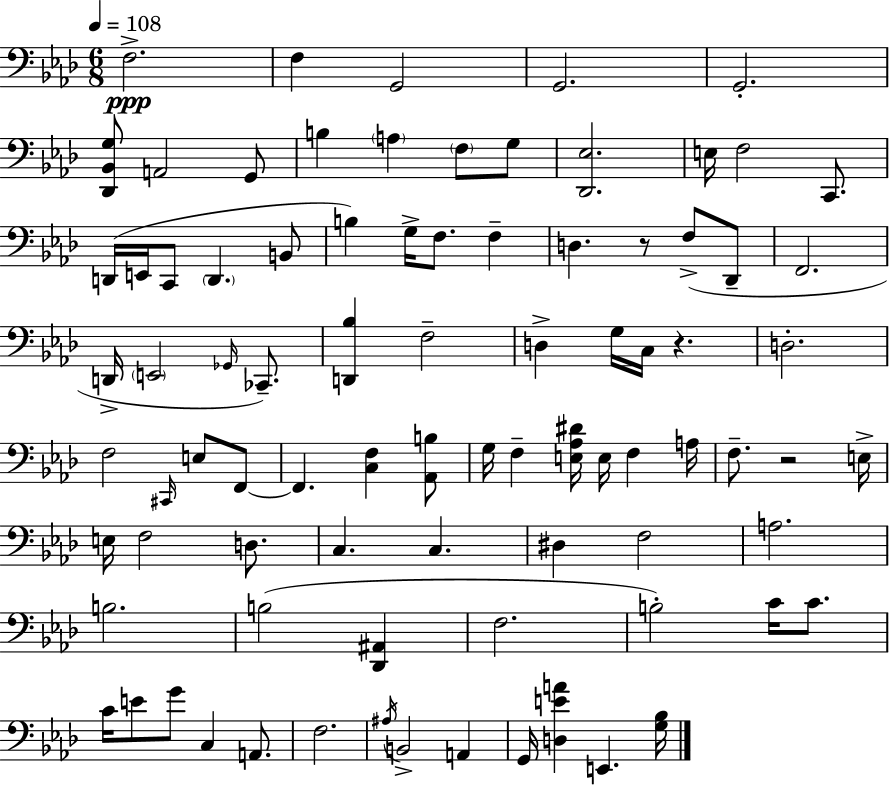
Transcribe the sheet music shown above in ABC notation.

X:1
T:
M:6/8
L:1/8
Q:1/4=108
K:Fm clef=bass
!ppp!!accent!F,6 | F,2 G,,4 | G,,6 | .G,,6 |
[D,,B,,G,] =A,,4 G,, | =B,2 =A,2 F, G, | [D,,E,]6 | =E,/2 F,4 C,,3/2 |
(=D,,/2 =E,,/2 C,, =D,,3 =B,, | =B,2) !accent!G,/2 F,3/2 !tenuto!F,2 | =D,3 z (!accent!F, !tenuto!_D,, | F,,6 |
!accent!=D,,/2 =E,,4 {_G,,/2} !tenuto!_C,,3/2) | [=D,,B,]2 !tenuto!F,4 | !accent!=D,2 G,/2 C,/2 z3 | .=D,6 |
F,4 {^C,,/2} =E, F,,- | F,,3 [C,F,]2 [A,,=B,] | G,/2 !tenuto!F,2 [=E,A,^D]/2 =E,/2 F,2 =A,/2 | !tenuto!F,3/2 z4 !accent!=E,/2 |
=E,/2 F,4 =D,3/2 | C,3 C,3 | ^D,2 F,4 | =A,6 |
=B,6 | (=B,4 [D,,^A,,]2 | F,6 | .=B,4) C/2 C3/2 |
C/2 =E G C,2 =A,,3/2 | F,6 | {/^A,/2} !accent!=B,,4 =A,,2 | G,,/2 [=D,=E=A]2 =E,,3 [G,B,]/2 |]